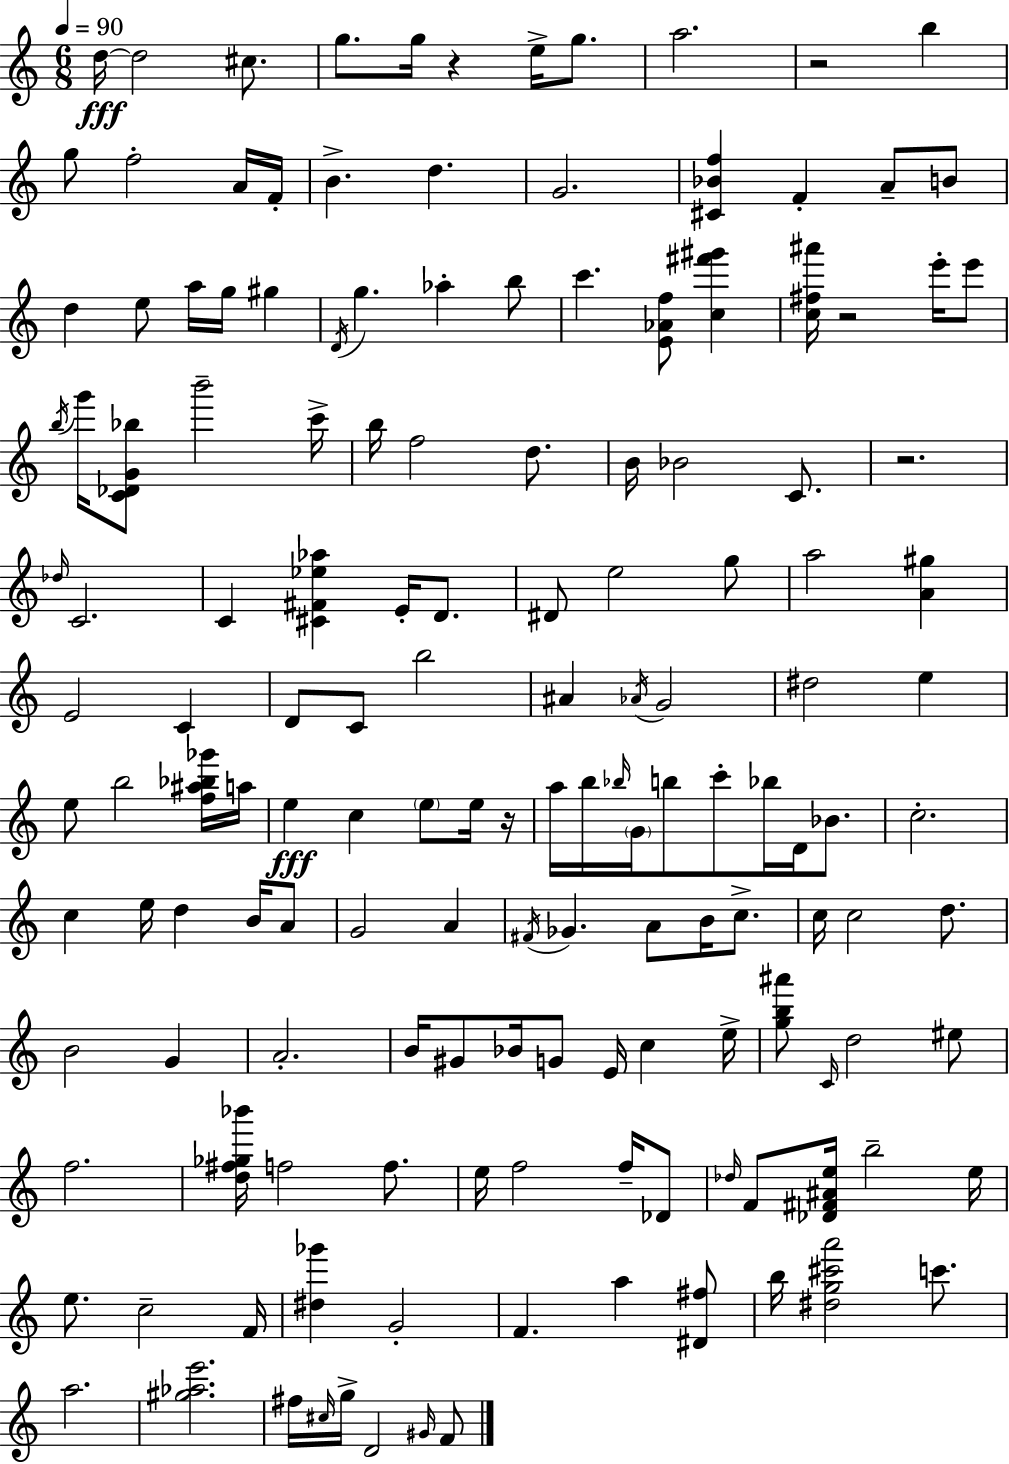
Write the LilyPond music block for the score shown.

{
  \clef treble
  \numericTimeSignature
  \time 6/8
  \key c \major
  \tempo 4 = 90
  d''16~\fff d''2 cis''8. | g''8. g''16 r4 e''16-> g''8. | a''2. | r2 b''4 | \break g''8 f''2-. a'16 f'16-. | b'4.-> d''4. | g'2. | <cis' bes' f''>4 f'4-. a'8-- b'8 | \break d''4 e''8 a''16 g''16 gis''4 | \acciaccatura { d'16 } g''4. aes''4-. b''8 | c'''4. <e' aes' f''>8 <c'' fis''' gis'''>4 | <c'' fis'' ais'''>16 r2 e'''16-. e'''8 | \break \acciaccatura { b''16 } g'''16 <c' des' g' bes''>8 b'''2-- c'''16-> | b''16 f''2 d''8. | b'16 bes'2 c'8. | r2. | \break \grace { des''16 } c'2. | c'4 <cis' fis' ees'' aes''>4 e'16-. d'8. | dis'8 e''2 g''8 | a''2 <a' gis''>4 | \break e'2 c'4 | d'8 c'8 b''2 | ais'4 \acciaccatura { aes'16 } g'2 | dis''2 e''4 | \break e''8 b''2 <f'' ais'' bes'' ges'''>16 a''16 | e''4\fff c''4 \parenthesize e''8 e''16 r16 | a''16 b''16 \grace { bes''16 } \parenthesize g'16 b''8 c'''8-. bes''16 d'16 bes'8. | c''2.-. | \break c''4 e''16 d''4 b'16 a'8 | g'2 a'4 | \acciaccatura { fis'16 } ges'4. a'8 b'16 c''8.-> | c''16 c''2 d''8. | \break b'2 g'4 | a'2.-. | b'16 gis'8 bes'16 g'8 e'16 c''4 e''16-> | <g'' b'' ais'''>8 \grace { c'16 } d''2 eis''8 | \break f''2. | <d'' fis'' ges'' bes'''>16 f''2 f''8. | e''16 f''2 f''16-- des'8 | \grace { des''16 } f'8 <des' fis' ais' e''>16 b''2-- e''16 | \break e''8. c''2-- f'16 | <dis'' ges'''>4 g'2-. | f'4. a''4 <dis' fis''>8 | b''16 <dis'' g'' cis''' a'''>2 c'''8. | \break a''2. | <gis'' aes'' e'''>2. | fis''16 \grace { cis''16 } g''16-> d'2 \grace { gis'16 } f'8 | \bar "|."
}